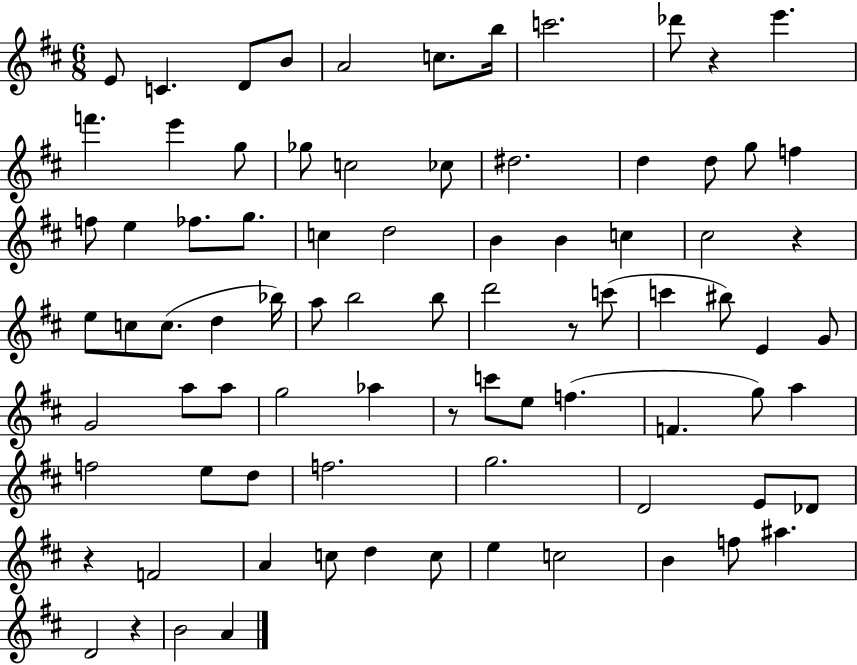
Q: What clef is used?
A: treble